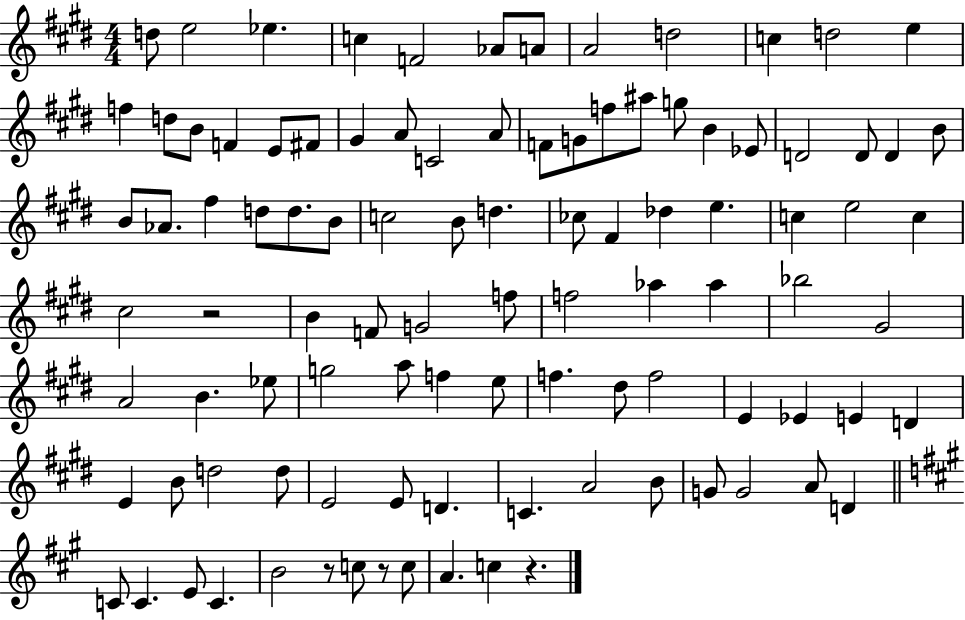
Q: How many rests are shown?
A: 4